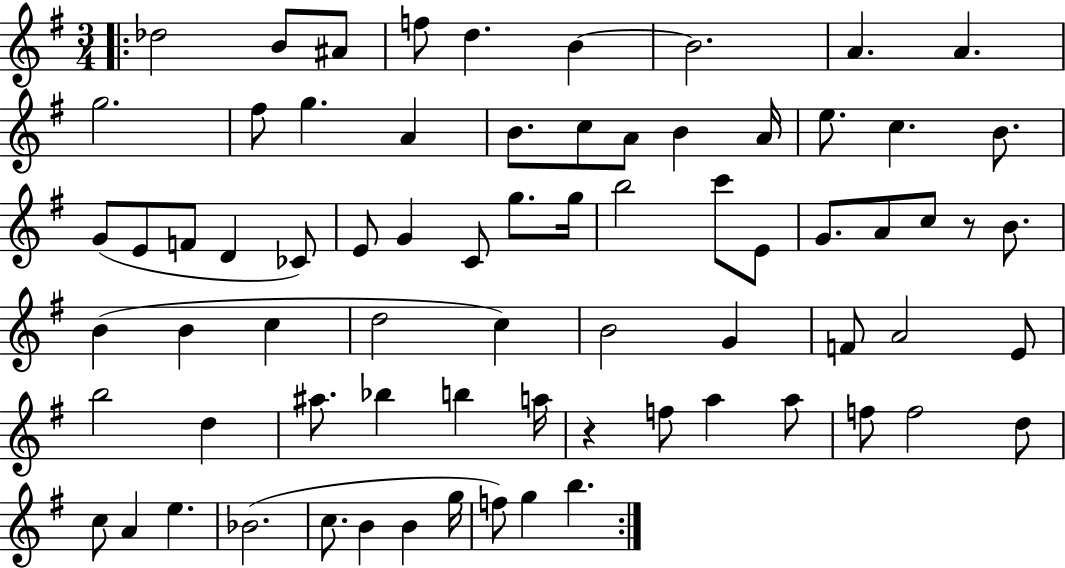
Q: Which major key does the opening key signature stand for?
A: G major